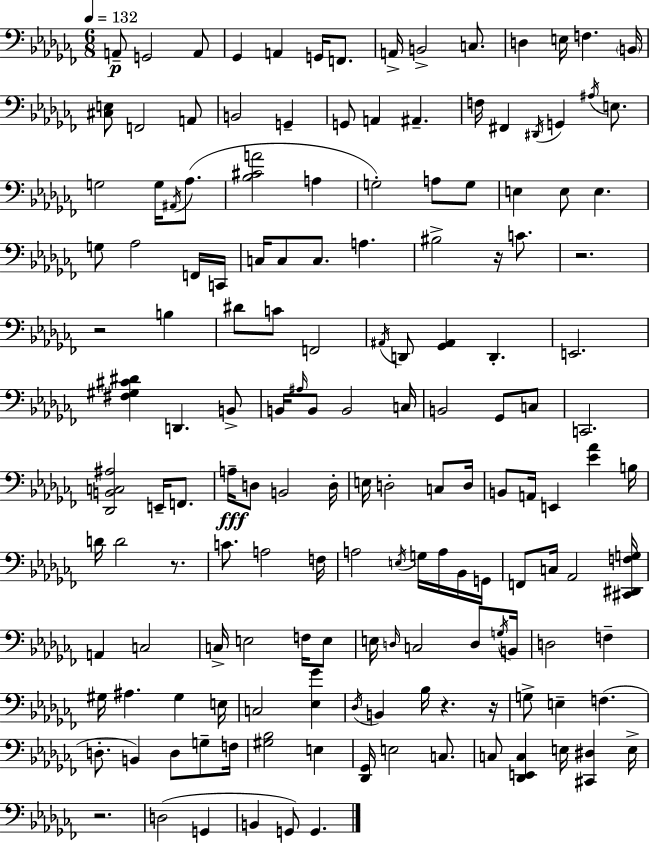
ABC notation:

X:1
T:
M:6/8
L:1/8
Q:1/4=132
K:Abm clef=bass
!p!!tenuto!=A,, =G,,4 =A,, | G,,2 =A,,2 =G,,/2 =F,,3/2 | !accent!=A,,/2 !accent!=B,,4 =C,3/2 | =D,2 =E,/2 =F,3 =B,,/2 |
[^C,=E,] =F,,4 =A,, | =B,,4 !tenuto!=G,,2 | =G,, =A,,2 !tenuto!^A,,3 | =F,/2 ^F,,2 {/^D,,/2} =G,,2 {/^A,/2} =E,3/2 |
=G,4 =G,/2 {/^A,,/2} (_A,3/2 | [B,^C=A]4 =A,2 | .=G,4) =A, =G, | =E,2 =E, =E,3 |
=G, A,4 =F,,/2 =C,,/2 | =C,/2 =C, =C,3/2 =A,3 | !accent!^B,4 z/2 =C3/2 | z6 |
z4 =B,2 | ^D =C =F,,4 | {/^A,,/2} =D,, [G,,^A,,]2 .=D,,3 | =E,,6 |
[^F,^G,^C^D]2 =D,,3 !accent!=B,, | =B,,/2 {^A,/2} =B,, =B,,4 =C,/2 | =B,,4 G,, =C, | =C,,6 |
[D,,=B,,=C,^A,]4 !tenuto!=E,,/2 =F,,3/2 | !fff!!tenuto!=A,/2 =D, =B,,4 .=D,/2 | =E,/2 .=D,4 =C, =D,/2 | =B,, =A,,/2 =E,,2 [_E_A]2 =B,/2 |
=D/2 =D4 z3/2 | =C3/2 =A,4 =F,/2 | =A,4 {/=E,/2} =G,/2 =A,/2 B,,/2 =G,,/2 | =F,, =C,/2 A,,4 [^C,,^D,,=F,=G,]/2 |
=A,,2 =C,4 | !accent!=C,/2 =E,4 =F,/2 =E, | =E,/2 {=D,/2} =C,4 =D, {/=G,/2} =B,,/2 | =D,4 !tenuto!=F,2 |
^G,/2 ^A,3 ^G,2 =E,/2 | =C,4 [E,G]2 | {/D,/2} =B,,2 _B,/2 z3 z/2 | !accent!=G, !tenuto!=E,2 (=F,3 |
.=D,3/2 =B,,2) =D, !tenuto!=G, =F,/2 | [^G,B,]4 =E,2 | [D,,G,,]/2 =E,4 =C,3/2 | =C, [D,,=E,,=C,]2 =E,/2 [^C,,^D,]2 !accent!=E,/2 |
z6 | (=D,4 =G,,2 | =B,,2 =G,,) =G,,3 |]